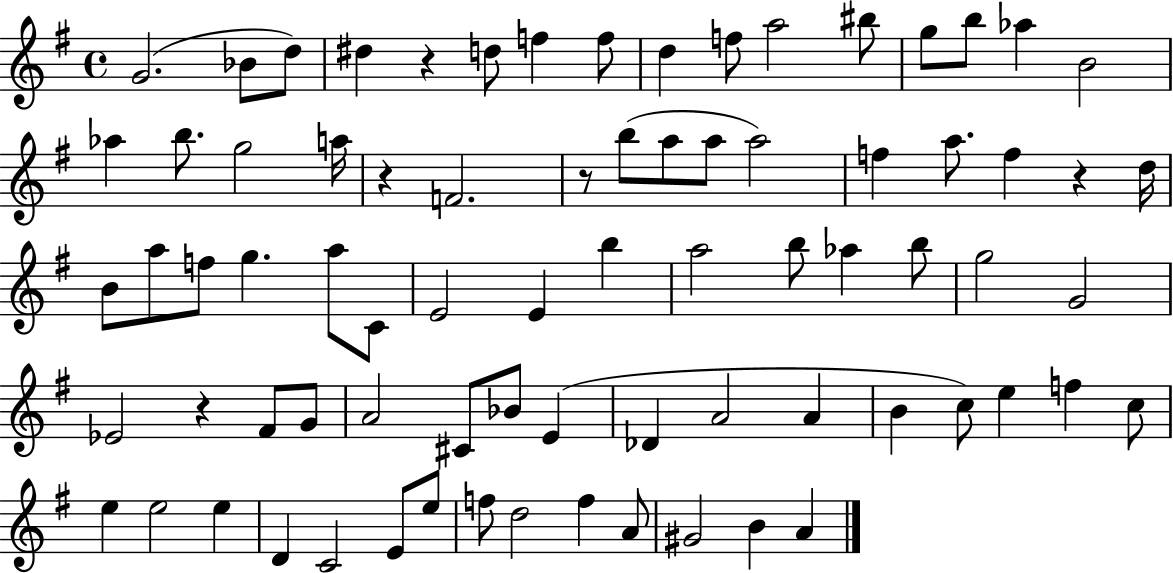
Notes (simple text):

G4/h. Bb4/e D5/e D#5/q R/q D5/e F5/q F5/e D5/q F5/e A5/h B#5/e G5/e B5/e Ab5/q B4/h Ab5/q B5/e. G5/h A5/s R/q F4/h. R/e B5/e A5/e A5/e A5/h F5/q A5/e. F5/q R/q D5/s B4/e A5/e F5/e G5/q. A5/e C4/e E4/h E4/q B5/q A5/h B5/e Ab5/q B5/e G5/h G4/h Eb4/h R/q F#4/e G4/e A4/h C#4/e Bb4/e E4/q Db4/q A4/h A4/q B4/q C5/e E5/q F5/q C5/e E5/q E5/h E5/q D4/q C4/h E4/e E5/e F5/e D5/h F5/q A4/e G#4/h B4/q A4/q